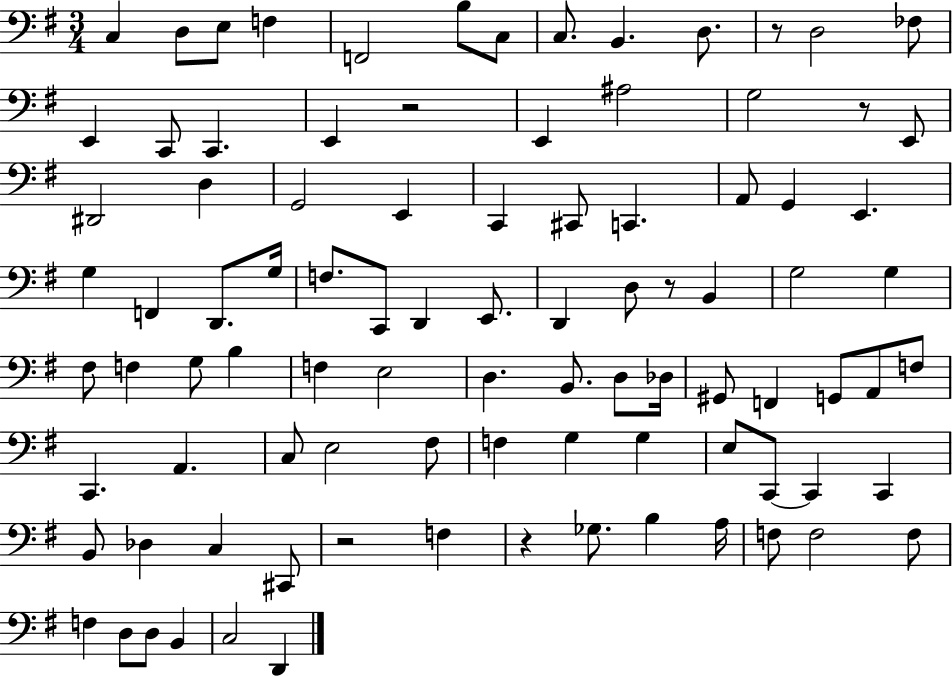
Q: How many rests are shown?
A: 6